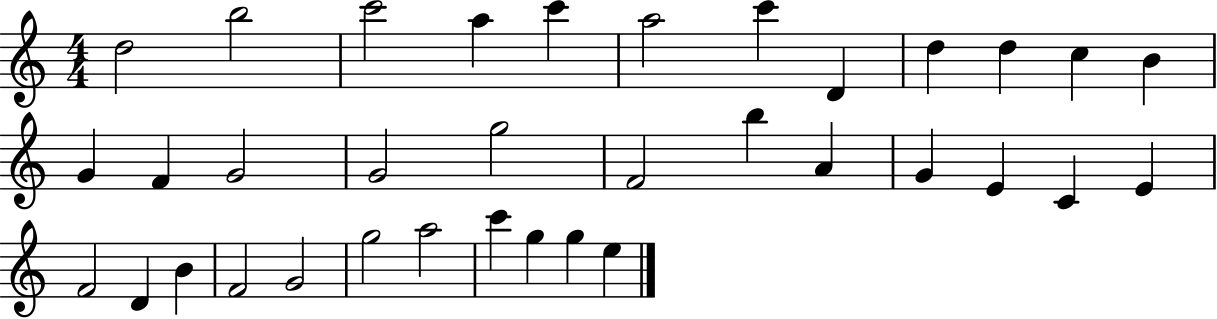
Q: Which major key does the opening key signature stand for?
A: C major